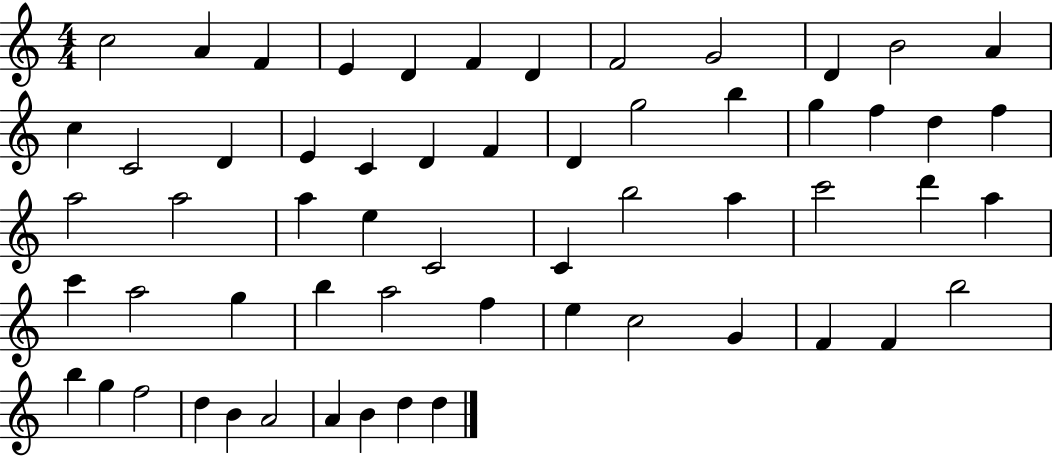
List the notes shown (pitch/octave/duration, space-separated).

C5/h A4/q F4/q E4/q D4/q F4/q D4/q F4/h G4/h D4/q B4/h A4/q C5/q C4/h D4/q E4/q C4/q D4/q F4/q D4/q G5/h B5/q G5/q F5/q D5/q F5/q A5/h A5/h A5/q E5/q C4/h C4/q B5/h A5/q C6/h D6/q A5/q C6/q A5/h G5/q B5/q A5/h F5/q E5/q C5/h G4/q F4/q F4/q B5/h B5/q G5/q F5/h D5/q B4/q A4/h A4/q B4/q D5/q D5/q